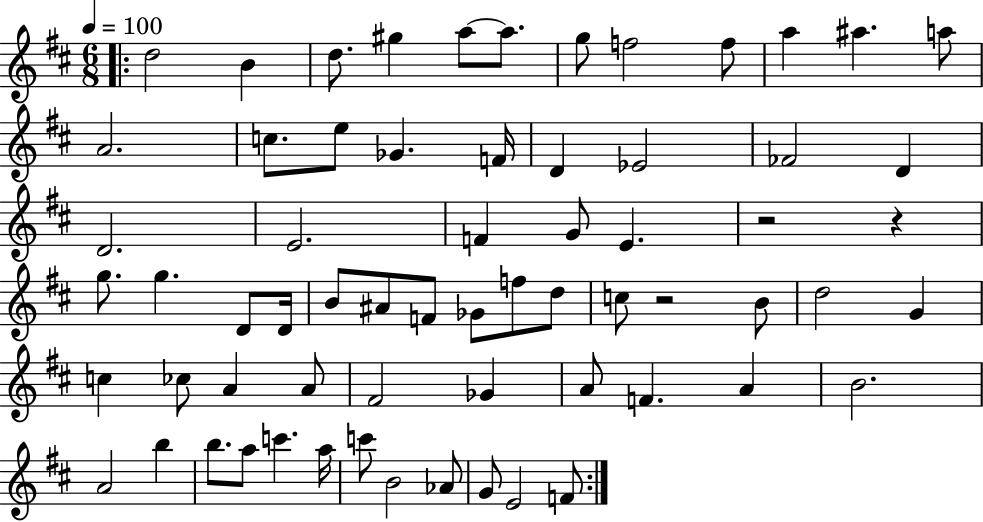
{
  \clef treble
  \numericTimeSignature
  \time 6/8
  \key d \major
  \tempo 4 = 100
  \repeat volta 2 { \bar ".|:" d''2 b'4 | d''8. gis''4 a''8~ a''8. | g''8 f''2 f''8 | a''4 ais''4. a''8 | \break a'2. | c''8. e''8 ges'4. f'16 | d'4 ees'2 | fes'2 d'4 | \break d'2. | e'2. | f'4 g'8 e'4. | r2 r4 | \break g''8. g''4. d'8 d'16 | b'8 ais'8 f'8 ges'8 f''8 d''8 | c''8 r2 b'8 | d''2 g'4 | \break c''4 ces''8 a'4 a'8 | fis'2 ges'4 | a'8 f'4. a'4 | b'2. | \break a'2 b''4 | b''8. a''8 c'''4. a''16 | c'''8 b'2 aes'8 | g'8 e'2 f'8 | \break }
}